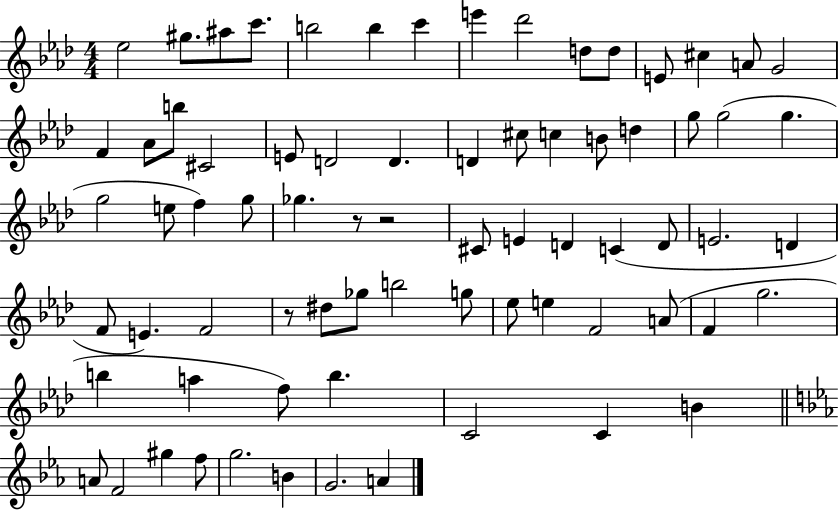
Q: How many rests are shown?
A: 3